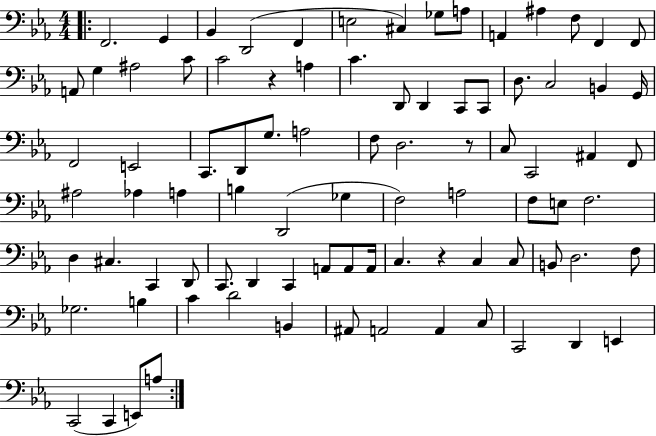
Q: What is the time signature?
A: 4/4